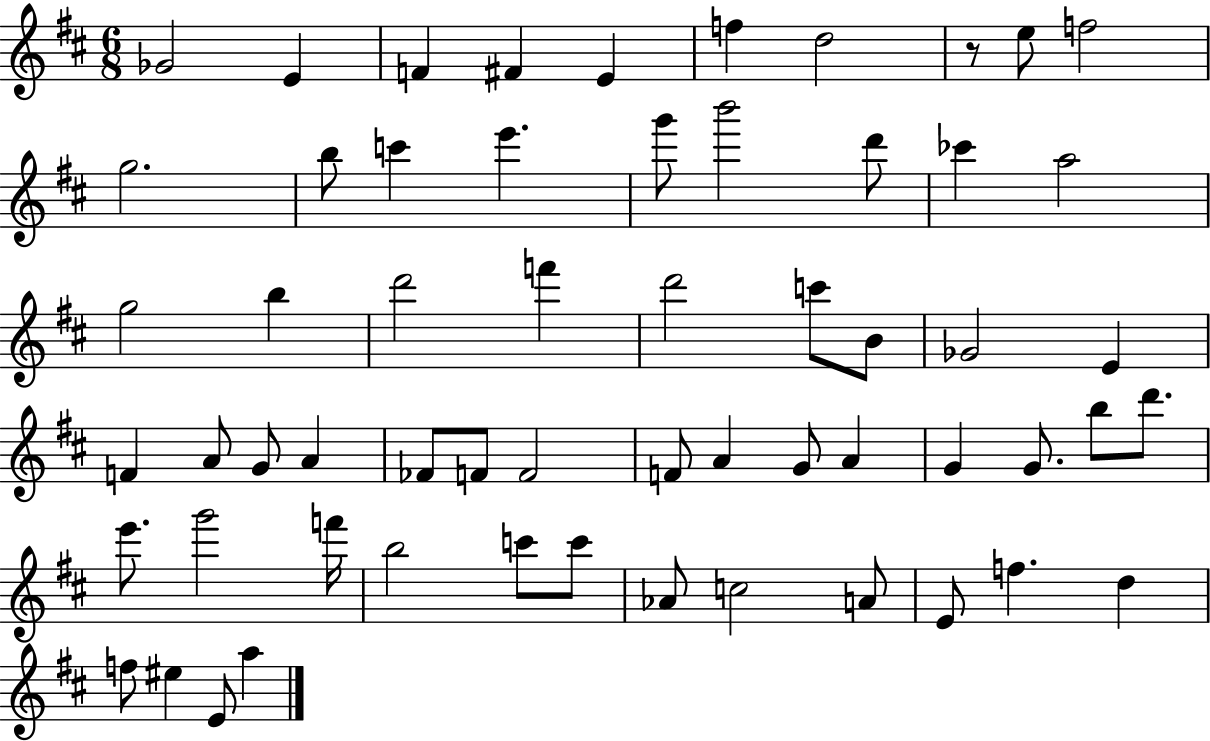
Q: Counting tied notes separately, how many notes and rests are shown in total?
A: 59